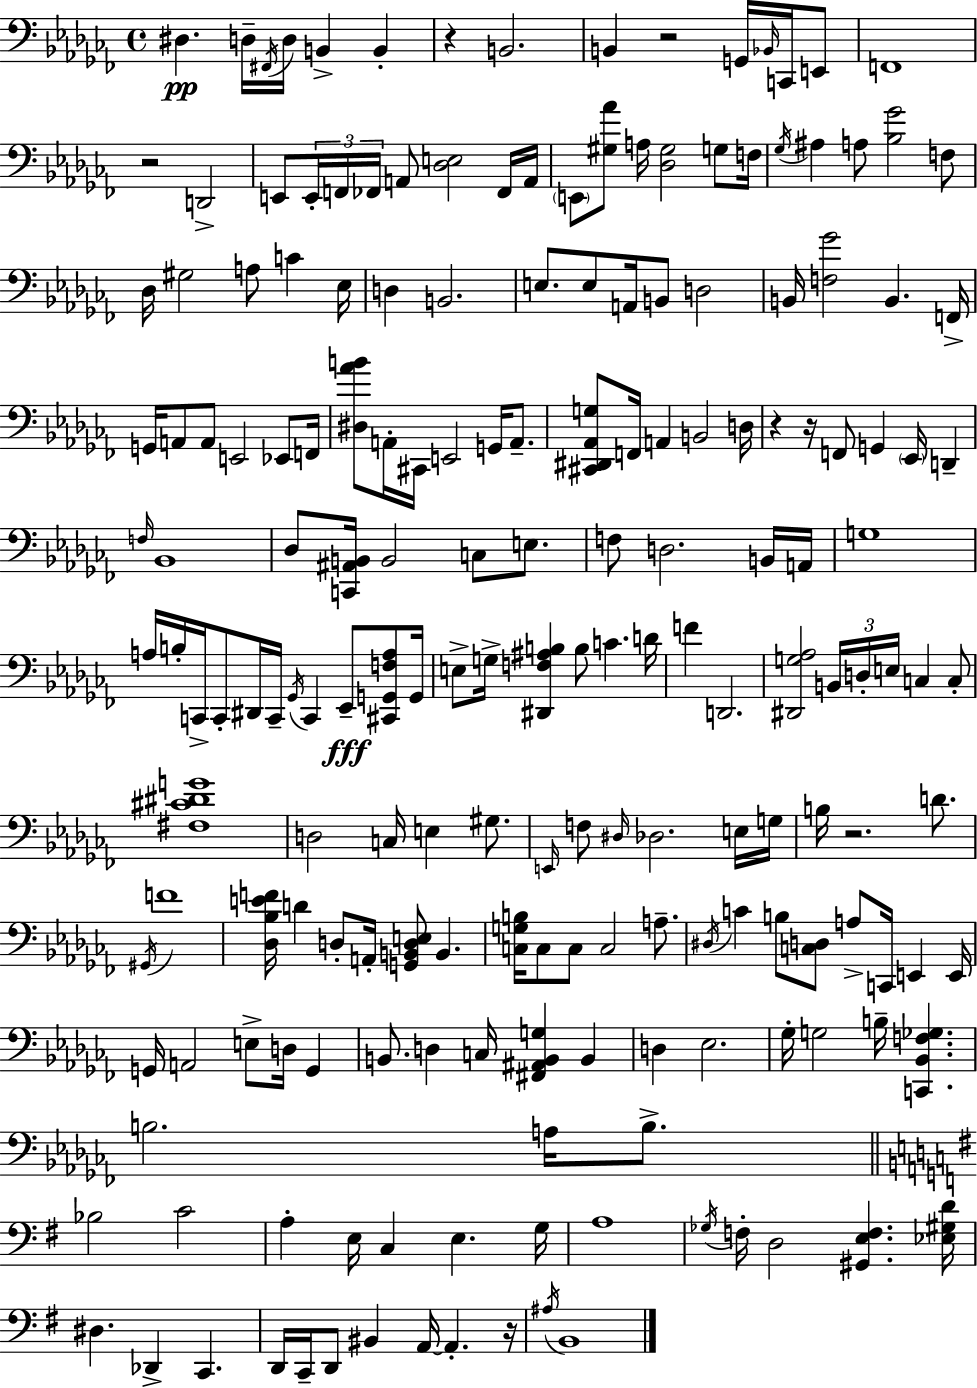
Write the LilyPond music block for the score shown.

{
  \clef bass
  \time 4/4
  \defaultTimeSignature
  \key aes \minor
  dis4.\pp d16-- \acciaccatura { fis,16 } d16 b,4-> b,4-. | r4 b,2. | b,4 r2 g,16 \grace { bes,16 } c,16 e,8 | f,1 | \break r2 d,2-> | e,8 \tuplet 3/2 { e,16-. f,16 fes,16 } a,8 <des e>2 fes,16 a,16 | \parenthesize e,8 <gis aes'>8 a16 <des gis>2 g8 f16 | \acciaccatura { ges16 } ais4 a8 <bes ges'>2 f8 | \break des16 gis2 a8 c'4 ees16 | d4 b,2. | e8. e8 a,16 b,8 d2 | b,16 <f ges'>2 b,4. f,16-> | \break g,16 a,8 a,8 e,2 ees,8 f,16 | <dis aes' b'>8 a,16-. cis,16 e,2 g,16 a,8.-- | <cis, dis, aes, g>8 f,16 a,4 b,2 d16 | r4 r16 f,8 g,4 \parenthesize ees,16 d,4-- | \break \grace { f16 } bes,1 | des8 <c, ais, b,>16 b,2 c8 e8. | f8 d2. b,16 a,16 | g1 | \break a16 b16-. c,16-> c,8-. dis,16 c,16-- \acciaccatura { ges,16 } c,4 ees,8--\fff <cis, g, f a>8 g,16 | e8-> g16-> <dis, f ais b>4 b8 c'4. d'16 | f'4 d,2. | <dis, g aes>2 \tuplet 3/2 { b,16 d16-. e16 } c4 c8-. | \break <fis cis' dis' g'>1 | d2 c16 e4 gis8. | \grace { e,16 } f8 \grace { dis16 } des2. e16 g16 | b16 r2. d'8. | \break \acciaccatura { gis,16 } f'1 | <des bes e' f'>16 d'4 d8-. a,16-. <g, b, d e>8 b,4. | <c g b>16 c8 c8 c2 a8.-- | \acciaccatura { dis16 } c'4 b8 <c d>8 a8-> c,16 e,4 e,16 | \break g,16 a,2 e8-> d16 g,4 | b,8. d4 c16 <fis, ais, b, g>4 b,4 | d4 ees2. | ges16-. g2 b16-- <c, bes, f ges>4. | \break b2. a16 b8.-> | \bar "||" \break \key g \major bes2 c'2 | a4-. e16 c4 e4. g16 | a1 | \acciaccatura { ges16 } f16-. d2 <gis, e f>4. <ees gis d'>16 | \break dis4. des,4-> c,4. | d,16 c,16-- d,8 bis,4 a,16~ a,4.-. r16 | \acciaccatura { ais16 } b,1 | \bar "|."
}